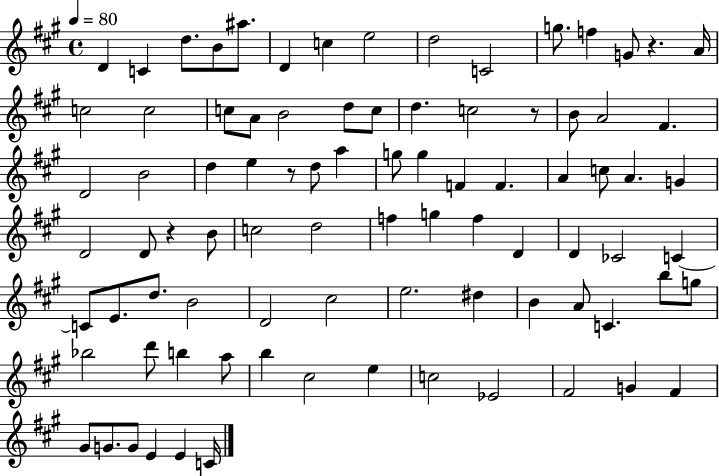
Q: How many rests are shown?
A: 4